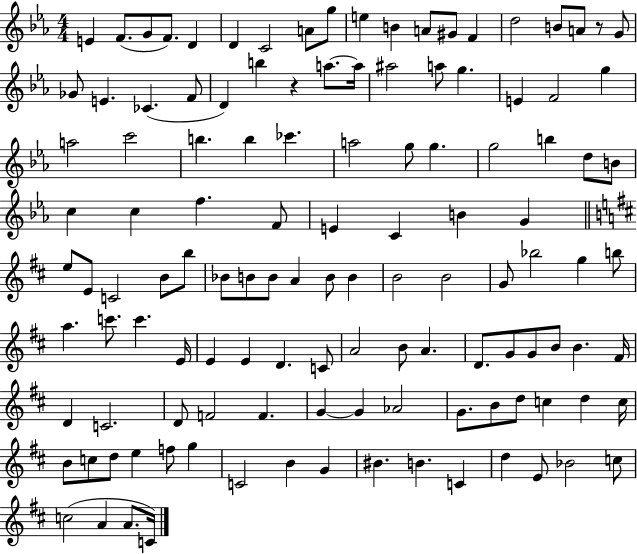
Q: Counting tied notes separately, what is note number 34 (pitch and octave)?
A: C6